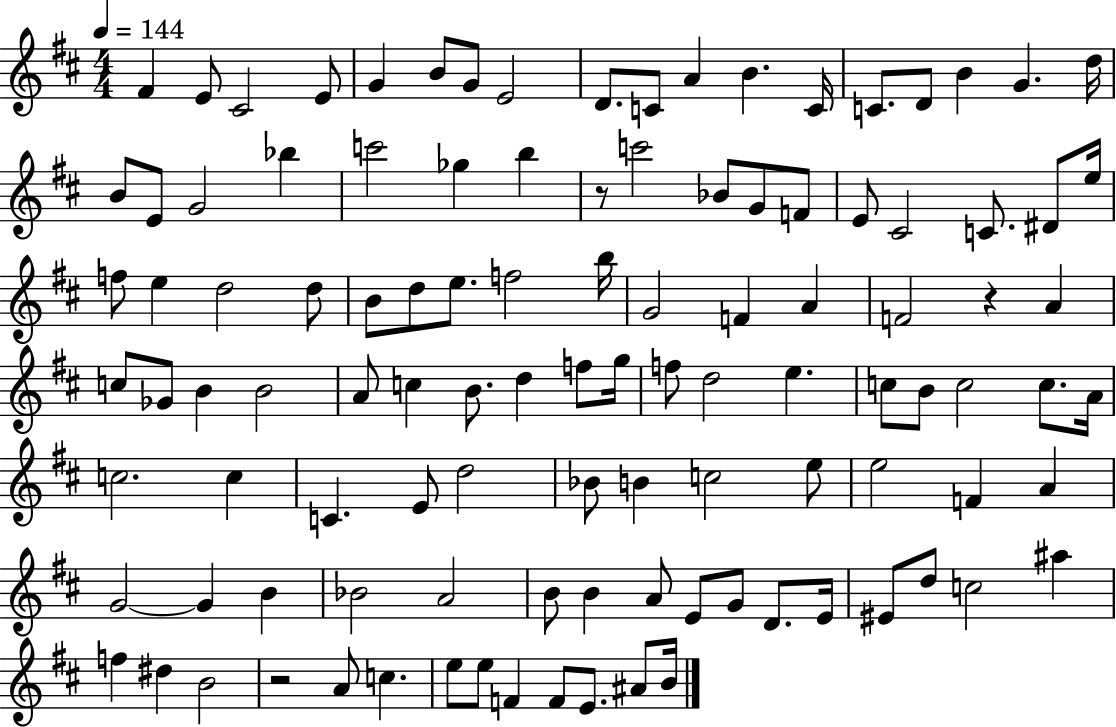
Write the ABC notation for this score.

X:1
T:
M:4/4
L:1/8
Q:1/4=144
K:D
F2 E C4 E | G2 B G E4 | D3/2 =C A2 B3 =C/2 | =C3/2 D B2 G3 d/2 |
B E G4 _b2 | =c'4 _g2 b2 | z =c'4 _B G =F | E C4 =C3/2 ^D e/2 |
=f e2 d4 d | B d e3/2 =f4 b/2 | G4 =F2 A2 | =F4 z2 A2 |
=c _G B2 B4 | A =c2 B3/2 d2 =f g/2 | =f d4 e3 | =c B =c4 =c3/2 A/2 |
=c6 =c2 | =C3 E d4 | _B =B2 =c4 e | e4 =F2 A2 |
G4- G2 B2 | _B4 A4 | B B2 A E G D3/2 E/2 | ^E d =c4 ^a2 |
=f2 ^d2 B4 | z4 A =c3 | e e =F2 =F E3/2 ^A B/2 |]